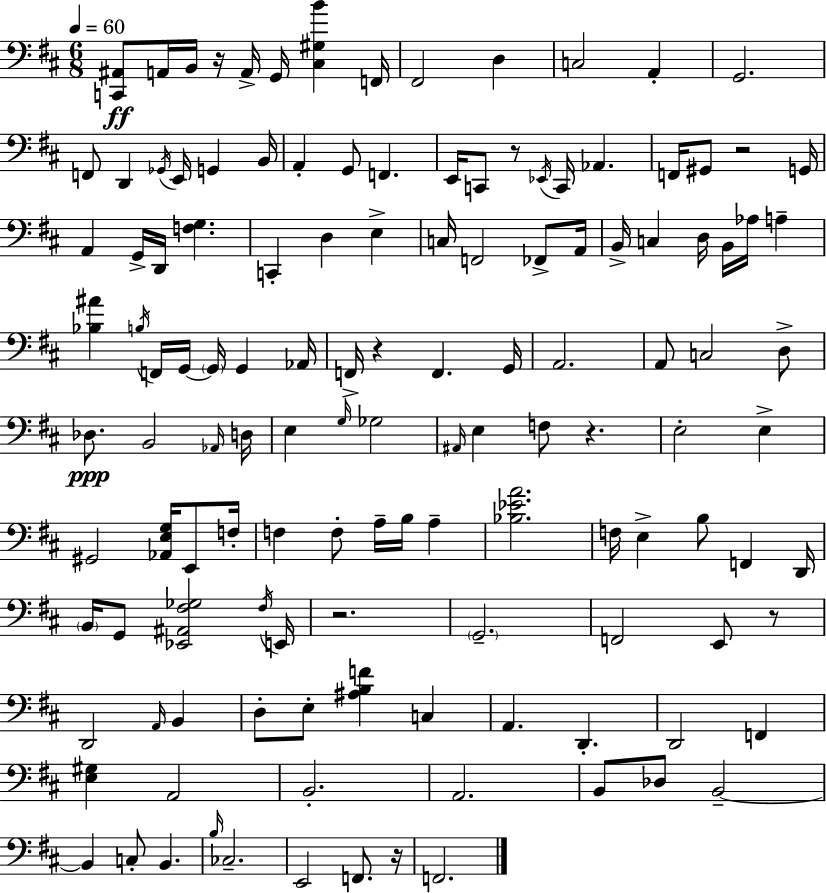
{
  \clef bass
  \numericTimeSignature
  \time 6/8
  \key d \major
  \tempo 4 = 60
  <c, ais,>8\ff a,16 b,16 r16 a,16-> g,16 <cis gis b'>4 f,16 | fis,2 d4 | c2 a,4-. | g,2. | \break f,8 d,4 \acciaccatura { ges,16 } e,16 g,4 b,16 | a,4-. g,8 f,4. | e,16 c,8 r8 \acciaccatura { ees,16 } c,16 aes,4. | f,16 gis,8 r2 g,16 | \break a,4 g,16-> d,16 <f g>4. | c,4-. d4 e4-> | c16 f,2 fes,8-> a,16 | b,16-> c4 d16 b,16 aes16 a4-- | \break <bes ais'>4 \acciaccatura { b16 } f,16 g,16~ \parenthesize g,16 g,4 aes,16 | f,16-> r4 f,4. g,16 | a,2. | a,8 c2 d8-> | \break des8.\ppp b,2 \grace { aes,16 } d16 | e4 \grace { g16 } ges2 | \grace { ais,16 } e4 f8 r4. | e2-. e4-> | \break gis,2 <aes, e g>16 e,8 f16-. | f4 f8-. a16-- b16 a4-- | <bes ees' a'>2. | f16 e4-> b8 f,4 d,16 | \break \parenthesize b,16 g,8 <ees, ais, fis ges>2 \acciaccatura { fis16 } e,16 | r2. | \parenthesize g,2.-- | f,2 e,8 r8 | \break d,2 \grace { a,16 } b,4 | d8-. e8-. <ais b f'>4 c4 | a,4. d,4.-. | d,2 f,4 | \break <e gis>4 a,2 | b,2.-. | a,2. | b,8 des8 b,2--~ | \break b,4 c8-. b,4. | \grace { b16 } ces2.-- | e,2 f,8. r16 | f,2. | \break \bar "|."
}